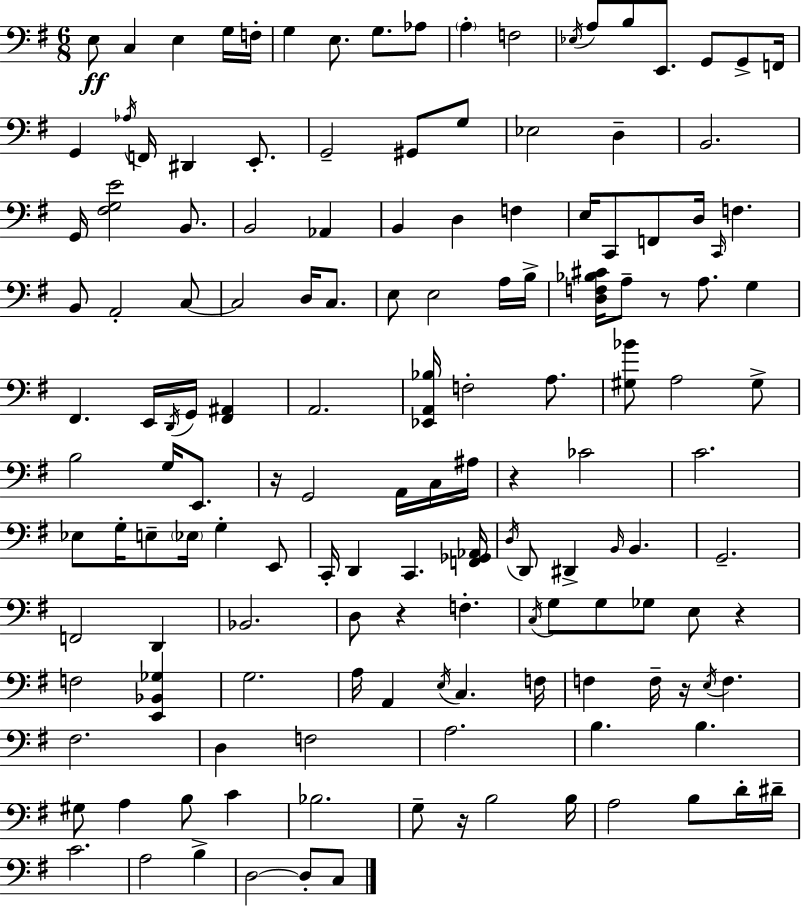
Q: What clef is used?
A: bass